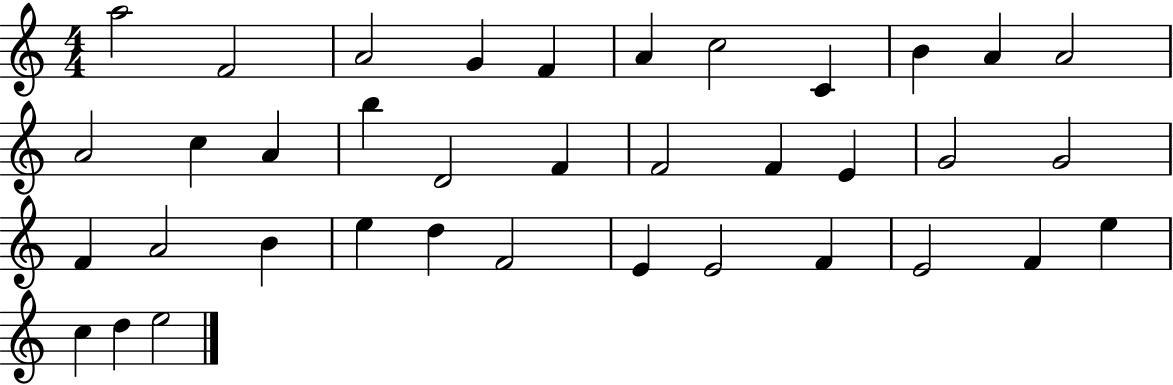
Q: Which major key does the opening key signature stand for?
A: C major